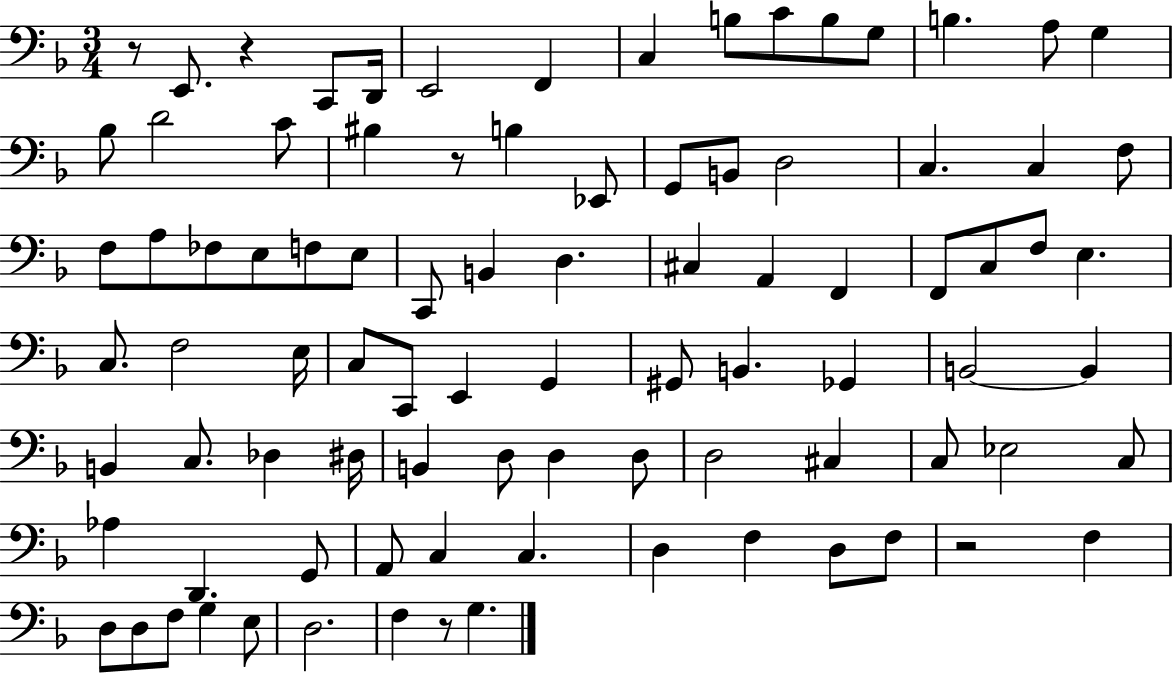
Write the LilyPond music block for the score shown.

{
  \clef bass
  \numericTimeSignature
  \time 3/4
  \key f \major
  r8 e,8. r4 c,8 d,16 | e,2 f,4 | c4 b8 c'8 b8 g8 | b4. a8 g4 | \break bes8 d'2 c'8 | bis4 r8 b4 ees,8 | g,8 b,8 d2 | c4. c4 f8 | \break f8 a8 fes8 e8 f8 e8 | c,8 b,4 d4. | cis4 a,4 f,4 | f,8 c8 f8 e4. | \break c8. f2 e16 | c8 c,8 e,4 g,4 | gis,8 b,4. ges,4 | b,2~ b,4 | \break b,4 c8. des4 dis16 | b,4 d8 d4 d8 | d2 cis4 | c8 ees2 c8 | \break aes4 d,4. g,8 | a,8 c4 c4. | d4 f4 d8 f8 | r2 f4 | \break d8 d8 f8 g4 e8 | d2. | f4 r8 g4. | \bar "|."
}